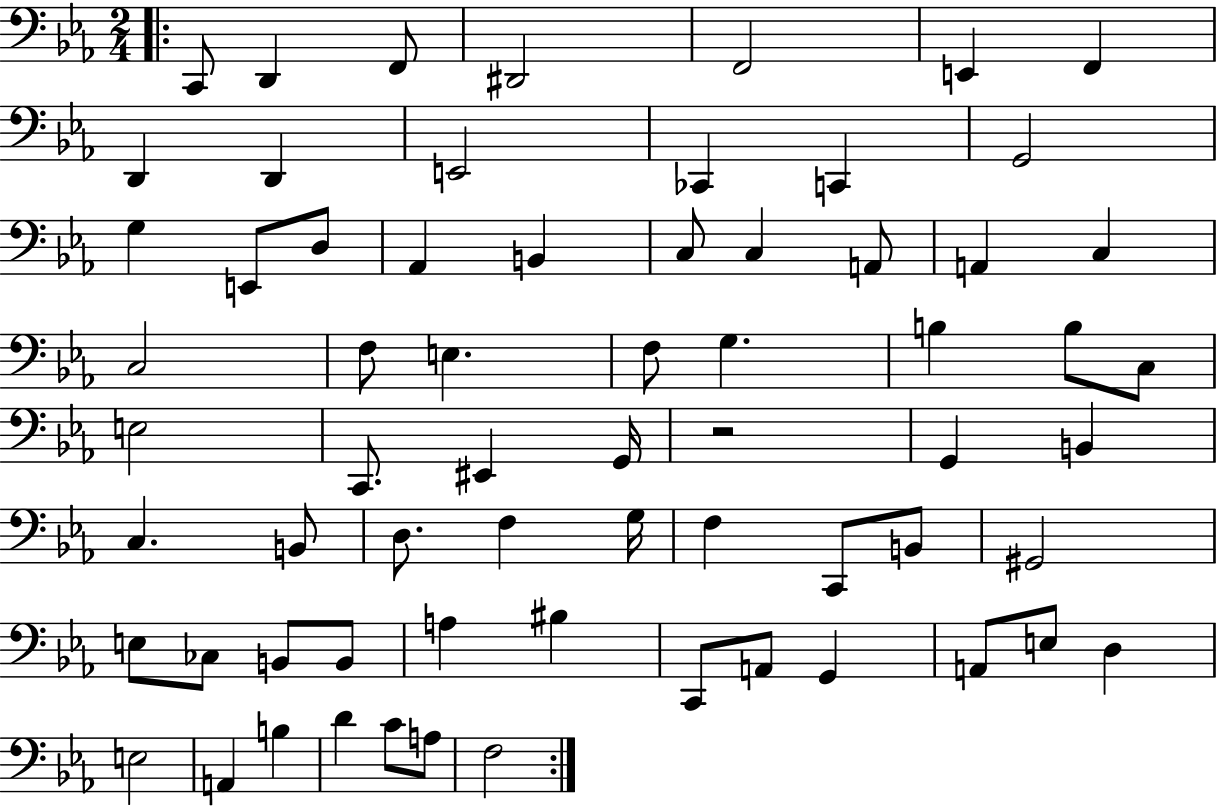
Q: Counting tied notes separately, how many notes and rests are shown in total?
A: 66